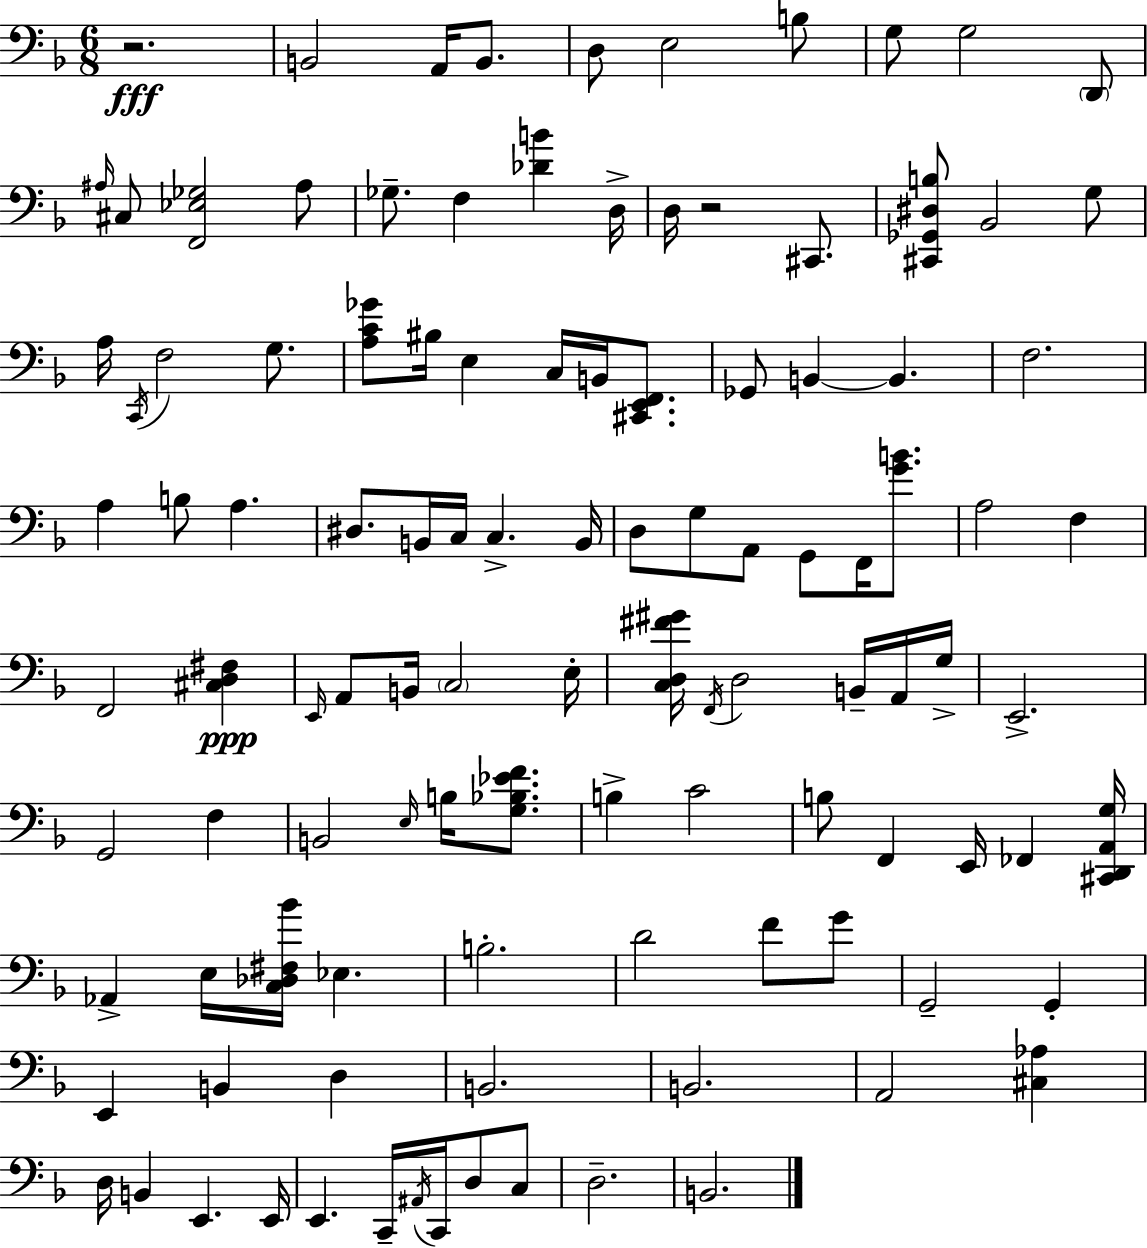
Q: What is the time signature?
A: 6/8